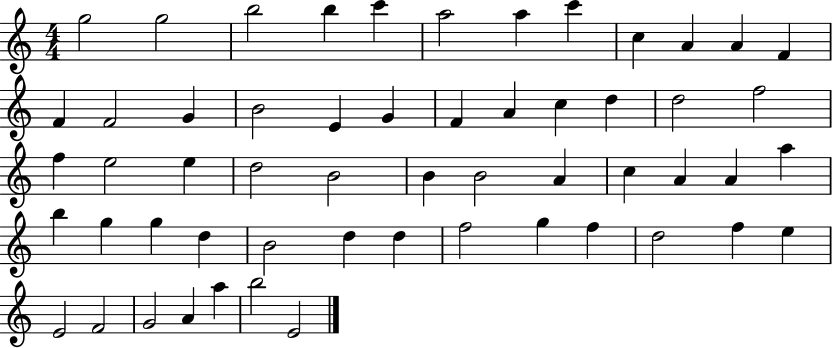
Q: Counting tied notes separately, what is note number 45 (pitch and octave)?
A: G5